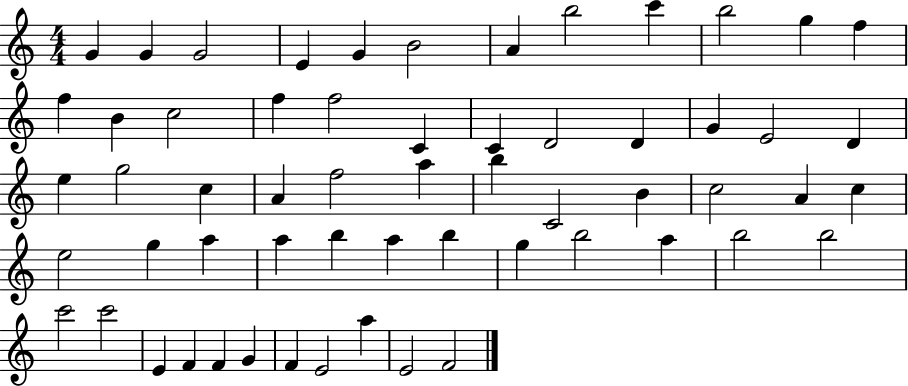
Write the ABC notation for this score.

X:1
T:
M:4/4
L:1/8
K:C
G2 G2 G4 | E2 G2 B4 | A2 b4 c'2 | b4 g2 f2 |
f2 B2 c4 | f2 f4 C2 | C2 D4 D2 | G2 E4 D2 |
e2 g4 c2 | A2 f4 a2 | b2 C4 B2 | c4 A2 c2 |
e4 g2 a2 | a2 b2 a2 b2 | g2 b4 a2 | b4 b4 |
c'4 c'4 | E2 F2 F2 G2 | F2 E4 a2 | E4 F4 |]